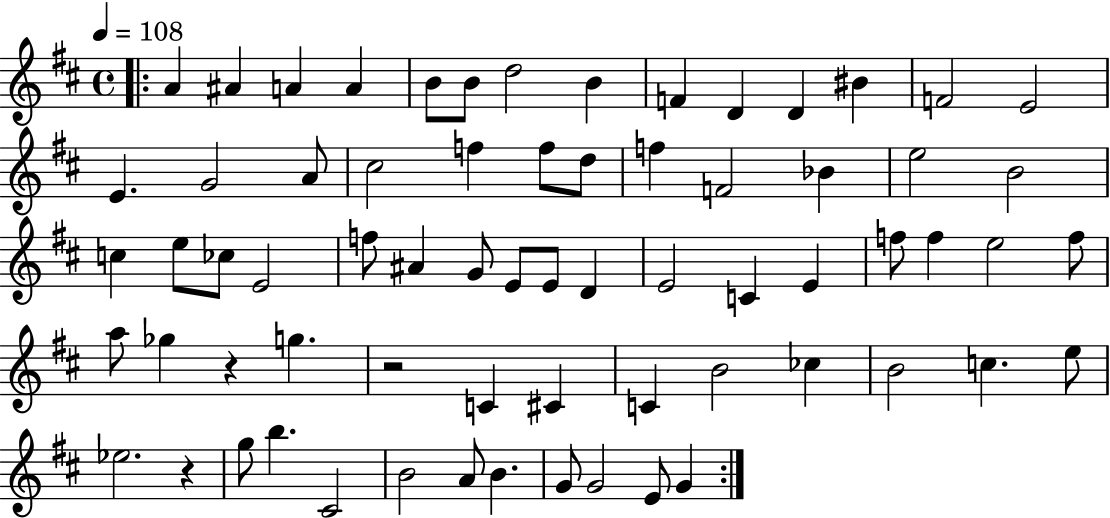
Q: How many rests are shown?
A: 3